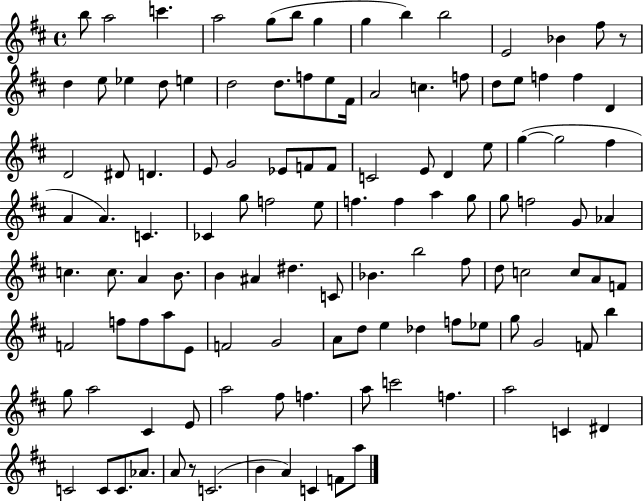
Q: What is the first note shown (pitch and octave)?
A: B5